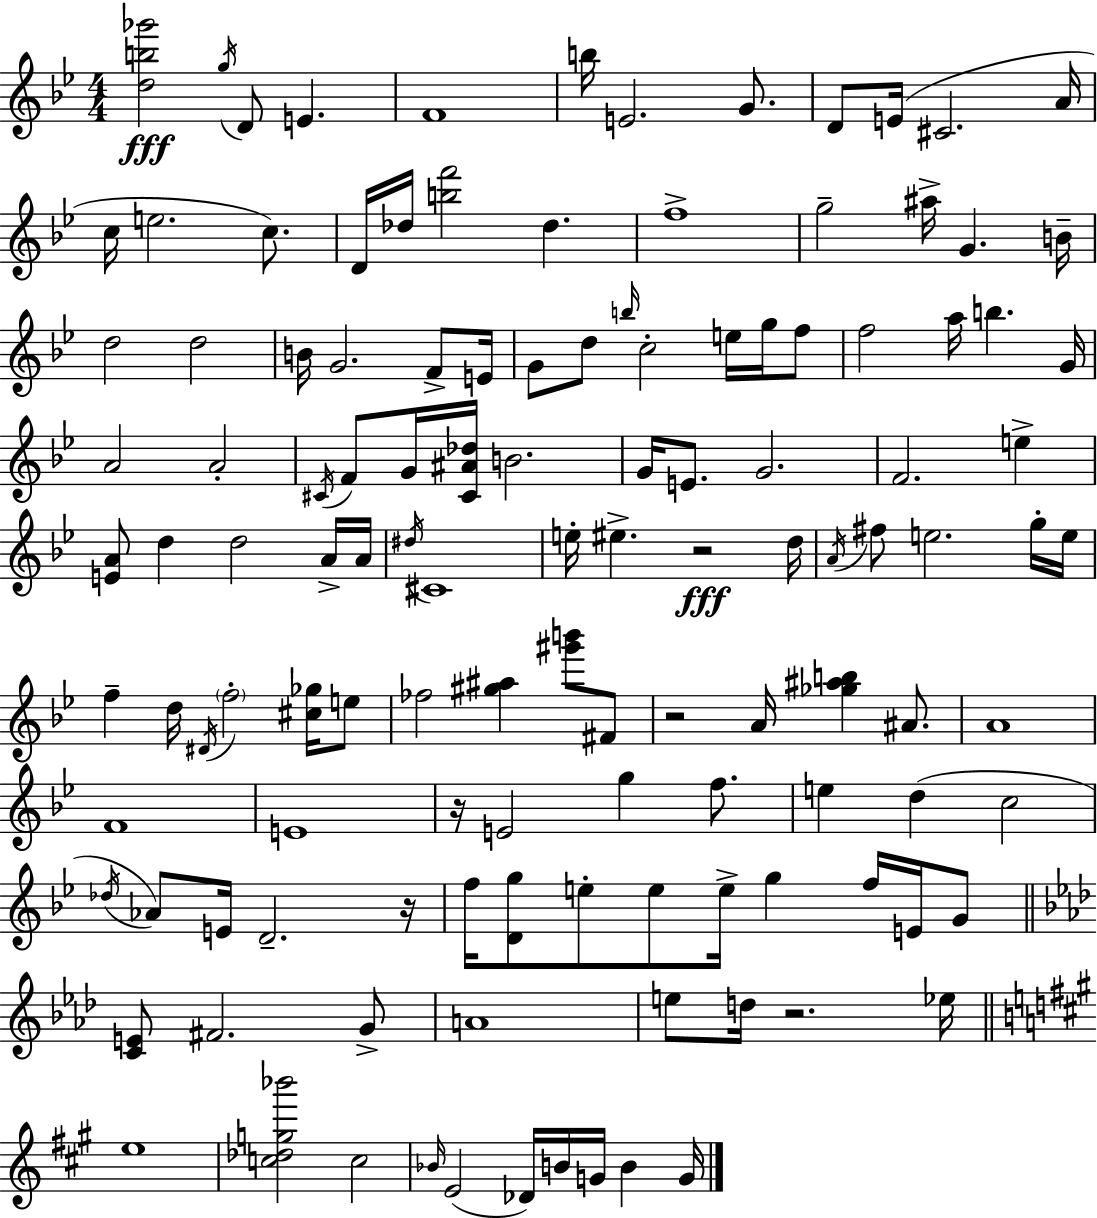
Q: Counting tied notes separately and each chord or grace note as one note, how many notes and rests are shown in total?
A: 125